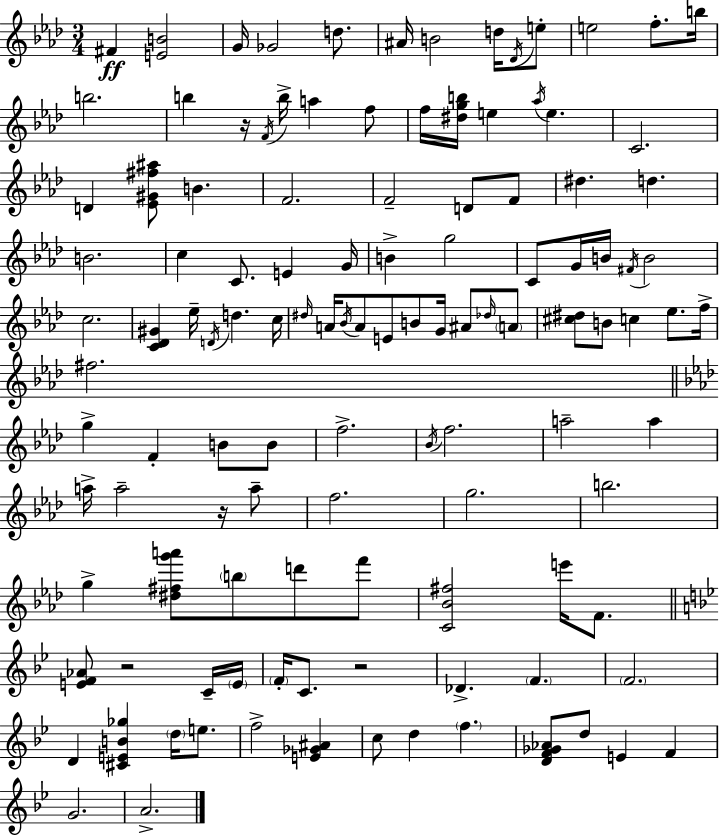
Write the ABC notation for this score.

X:1
T:
M:3/4
L:1/8
K:Fm
!ff!^F2 [=E=B]4 | G/2 _G4 =d3/2 | ^A/2 =B4 =d/2 {/_D/2} .=e | =e4 .f3/2 =b/2 |
=b6 | =b2 z/2 {/F/2} !accent!=b/2 =a2 f | f/2 [^dg=b]/2 =e2 {/a/2} =e3 | C6 |
=D2 [E^G^f^a] =B3 | F6 | !tenuto!F4 =D F | ^d3 =d3 |
=B6 | c2 C3/2 =E2 G/2 | !accent!=B2 g4 | C G/2 =B/2 {/^F/2} =B4 |
c6 | [CD^G]2 !tenuto!e/2 {/=D/2} =d3 c/2 | {^d/2} =A/2 {/B/2} =A =E =B G/2 ^A {_d/2} =A | [^c^d] =B =c2 e3/2 !accent!f/2 |
^f6 ||
K:Ab
!accent!g2 .F2 =B =B | !accent!f6 | {/B/2} f6 | !tenuto!=a4 =a2 |
!accent!=a/2 !tenuto!=a4 z/2 !tenuto!=a | f6 | g6 | =b6 |
!accent!g2 [^d^fg'=a'] =b =d' =f' | [CB^f]4 =e'/2 =F3/2 ||
K:Bb
[=EF_A] z4 !tenuto!C/2 =E/2 | .F/2 C3/2 z4 | !accent!_D3 F3 | F6 |
D2 [^C=E=B_g]2 d/2 =e3/2 | !accent!f4 [=E_G^A]2 | c d2 f3 | [DF_G_A] d =E2 F2 |
G6 | !accent!A6 |]